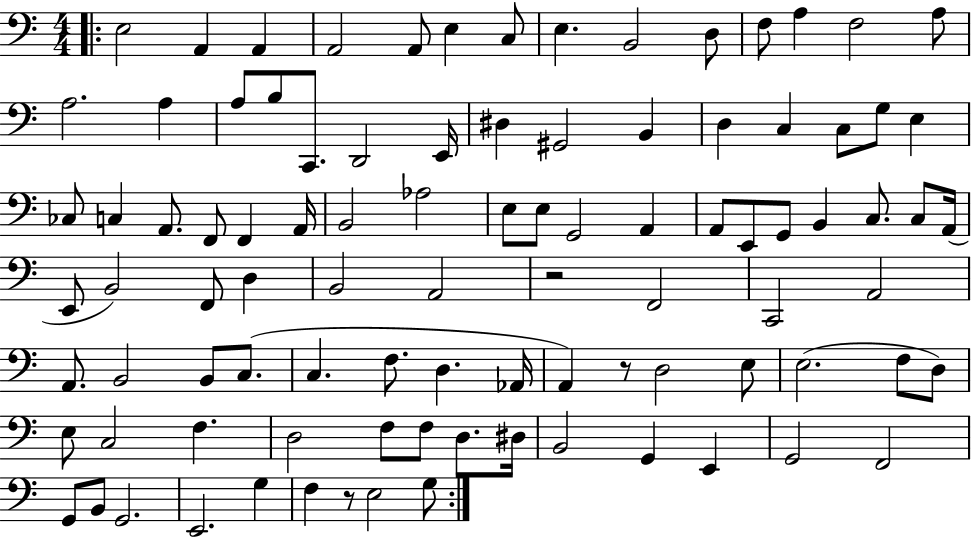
E3/h A2/q A2/q A2/h A2/e E3/q C3/e E3/q. B2/h D3/e F3/e A3/q F3/h A3/e A3/h. A3/q A3/e B3/e C2/e. D2/h E2/s D#3/q G#2/h B2/q D3/q C3/q C3/e G3/e E3/q Cb3/e C3/q A2/e. F2/e F2/q A2/s B2/h Ab3/h E3/e E3/e G2/h A2/q A2/e E2/e G2/e B2/q C3/e. C3/e A2/s E2/e B2/h F2/e D3/q B2/h A2/h R/h F2/h C2/h A2/h A2/e. B2/h B2/e C3/e. C3/q. F3/e. D3/q. Ab2/s A2/q R/e D3/h E3/e E3/h. F3/e D3/e E3/e C3/h F3/q. D3/h F3/e F3/e D3/e. D#3/s B2/h G2/q E2/q G2/h F2/h G2/e B2/e G2/h. E2/h. G3/q F3/q R/e E3/h G3/e